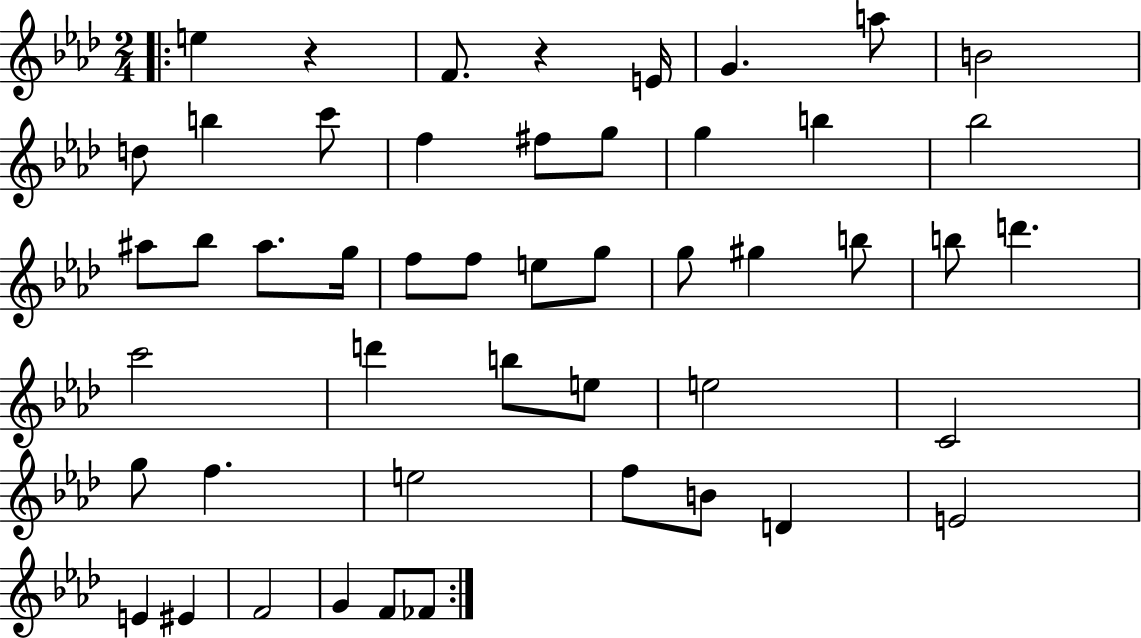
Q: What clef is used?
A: treble